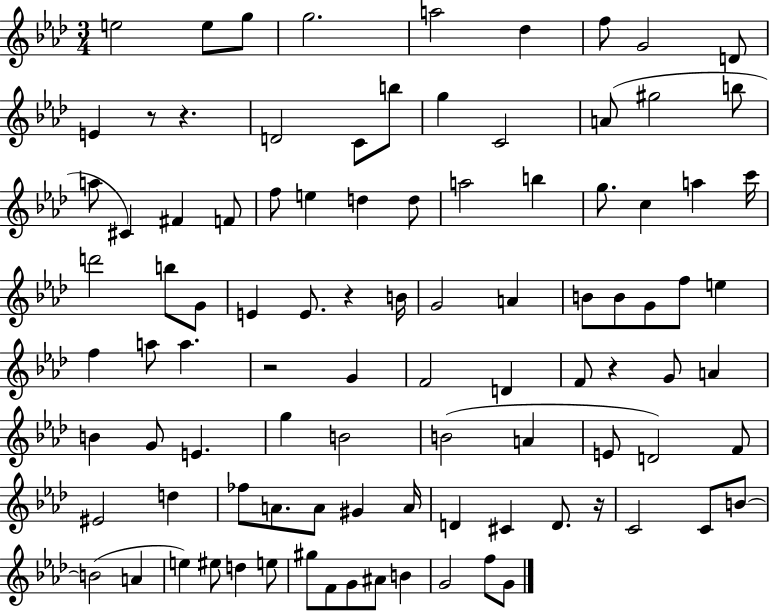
E5/h E5/e G5/e G5/h. A5/h Db5/q F5/e G4/h D4/e E4/q R/e R/q. D4/h C4/e B5/e G5/q C4/h A4/e G#5/h B5/e A5/e C#4/q F#4/q F4/e F5/e E5/q D5/q D5/e A5/h B5/q G5/e. C5/q A5/q C6/s D6/h B5/e G4/e E4/q E4/e. R/q B4/s G4/h A4/q B4/e B4/e G4/e F5/e E5/q F5/q A5/e A5/q. R/h G4/q F4/h D4/q F4/e R/q G4/e A4/q B4/q G4/e E4/q. G5/q B4/h B4/h A4/q E4/e D4/h F4/e E#4/h D5/q Fb5/e A4/e. A4/e G#4/q A4/s D4/q C#4/q D4/e. R/s C4/h C4/e B4/e B4/h A4/q E5/q E#5/e D5/q E5/e G#5/e F4/e G4/e A#4/e B4/q G4/h F5/e G4/e